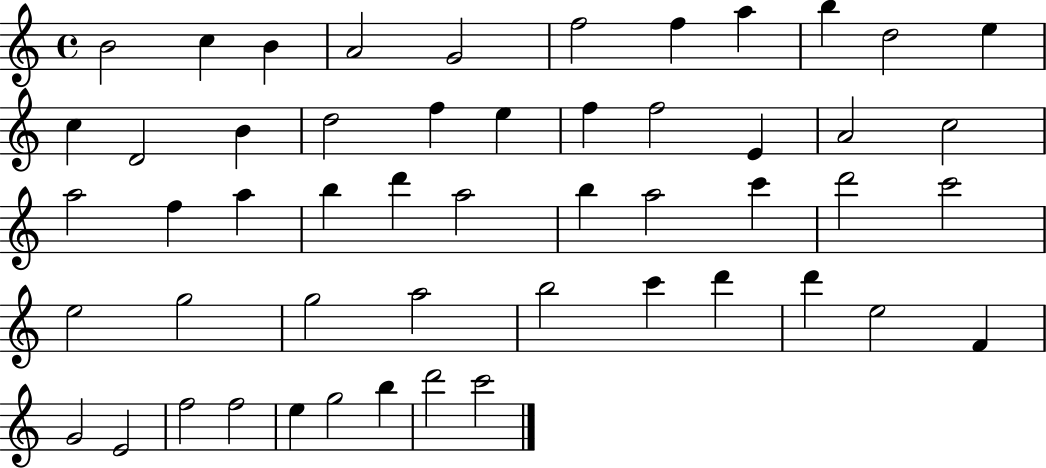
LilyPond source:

{
  \clef treble
  \time 4/4
  \defaultTimeSignature
  \key c \major
  b'2 c''4 b'4 | a'2 g'2 | f''2 f''4 a''4 | b''4 d''2 e''4 | \break c''4 d'2 b'4 | d''2 f''4 e''4 | f''4 f''2 e'4 | a'2 c''2 | \break a''2 f''4 a''4 | b''4 d'''4 a''2 | b''4 a''2 c'''4 | d'''2 c'''2 | \break e''2 g''2 | g''2 a''2 | b''2 c'''4 d'''4 | d'''4 e''2 f'4 | \break g'2 e'2 | f''2 f''2 | e''4 g''2 b''4 | d'''2 c'''2 | \break \bar "|."
}